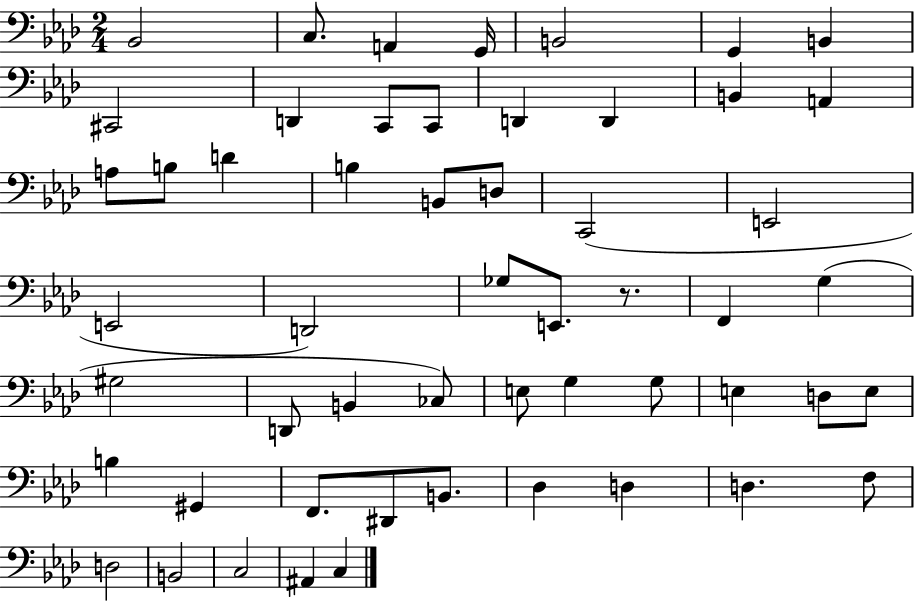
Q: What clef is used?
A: bass